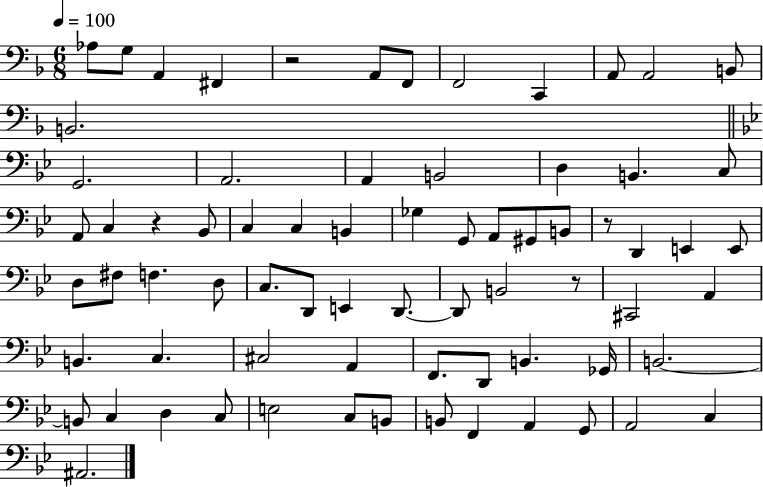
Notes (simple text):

Ab3/e G3/e A2/q F#2/q R/h A2/e F2/e F2/h C2/q A2/e A2/h B2/e B2/h. G2/h. A2/h. A2/q B2/h D3/q B2/q. C3/e A2/e C3/q R/q Bb2/e C3/q C3/q B2/q Gb3/q G2/e A2/e G#2/e B2/e R/e D2/q E2/q E2/e D3/e F#3/e F3/q. D3/e C3/e. D2/e E2/q D2/e. D2/e B2/h R/e C#2/h A2/q B2/q. C3/q. C#3/h A2/q F2/e. D2/e B2/q. Gb2/s B2/h. B2/e C3/q D3/q C3/e E3/h C3/e B2/e B2/e F2/q A2/q G2/e A2/h C3/q A#2/h.